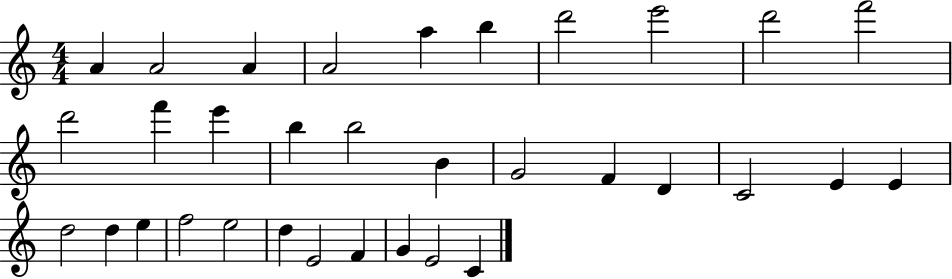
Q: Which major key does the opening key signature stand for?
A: C major